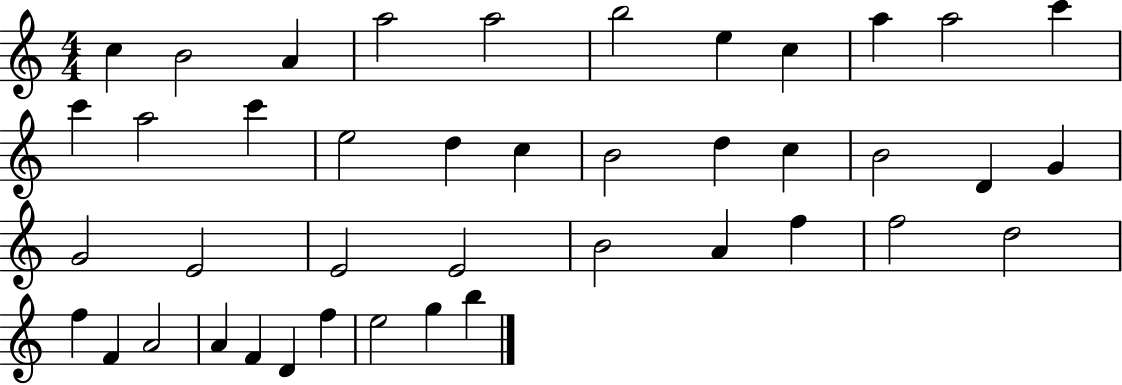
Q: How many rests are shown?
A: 0